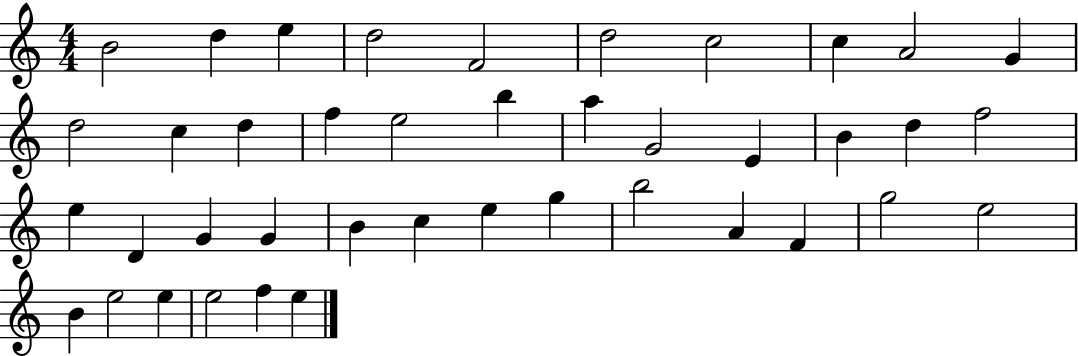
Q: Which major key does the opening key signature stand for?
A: C major